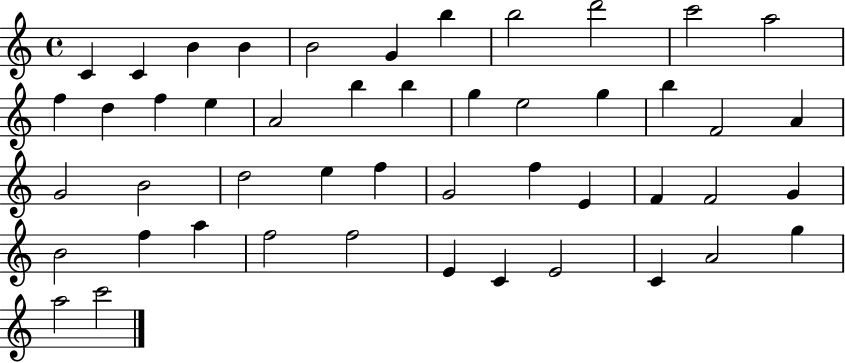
C4/q C4/q B4/q B4/q B4/h G4/q B5/q B5/h D6/h C6/h A5/h F5/q D5/q F5/q E5/q A4/h B5/q B5/q G5/q E5/h G5/q B5/q F4/h A4/q G4/h B4/h D5/h E5/q F5/q G4/h F5/q E4/q F4/q F4/h G4/q B4/h F5/q A5/q F5/h F5/h E4/q C4/q E4/h C4/q A4/h G5/q A5/h C6/h